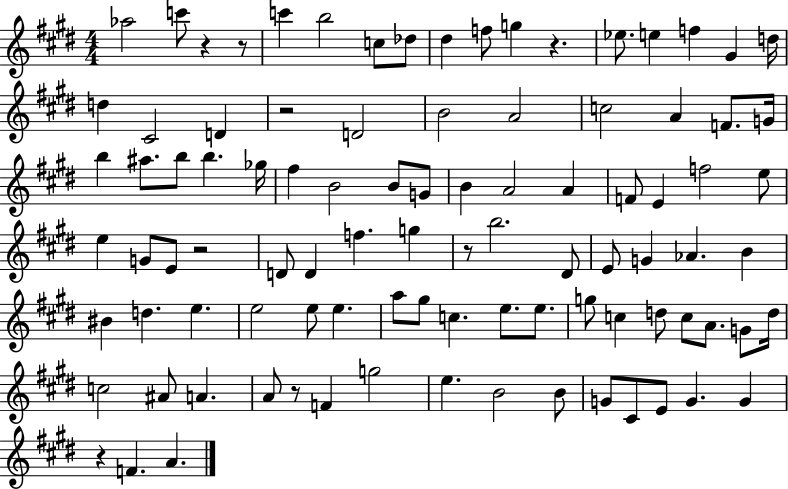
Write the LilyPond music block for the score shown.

{
  \clef treble
  \numericTimeSignature
  \time 4/4
  \key e \major
  aes''2 c'''8 r4 r8 | c'''4 b''2 c''8 des''8 | dis''4 f''8 g''4 r4. | ees''8. e''4 f''4 gis'4 d''16 | \break d''4 cis'2 d'4 | r2 d'2 | b'2 a'2 | c''2 a'4 f'8. g'16 | \break b''4 ais''8. b''8 b''4. ges''16 | fis''4 b'2 b'8 g'8 | b'4 a'2 a'4 | f'8 e'4 f''2 e''8 | \break e''4 g'8 e'8 r2 | d'8 d'4 f''4. g''4 | r8 b''2. dis'8 | e'8 g'4 aes'4. b'4 | \break bis'4 d''4. e''4. | e''2 e''8 e''4. | a''8 gis''8 c''4. e''8. e''8. | g''8 c''4 d''8 c''8 a'8. g'8 d''16 | \break c''2 ais'8 a'4. | a'8 r8 f'4 g''2 | e''4. b'2 b'8 | g'8 cis'8 e'8 g'4. g'4 | \break r4 f'4. a'4. | \bar "|."
}